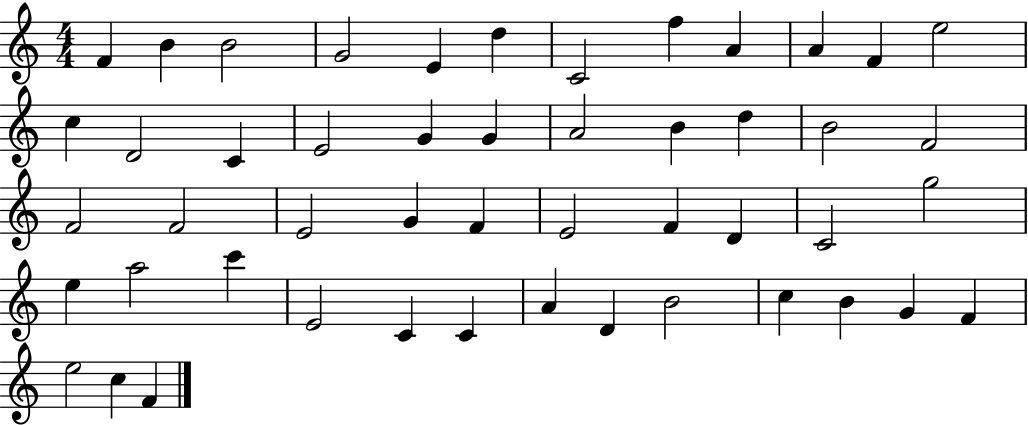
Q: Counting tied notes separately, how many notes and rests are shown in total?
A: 49